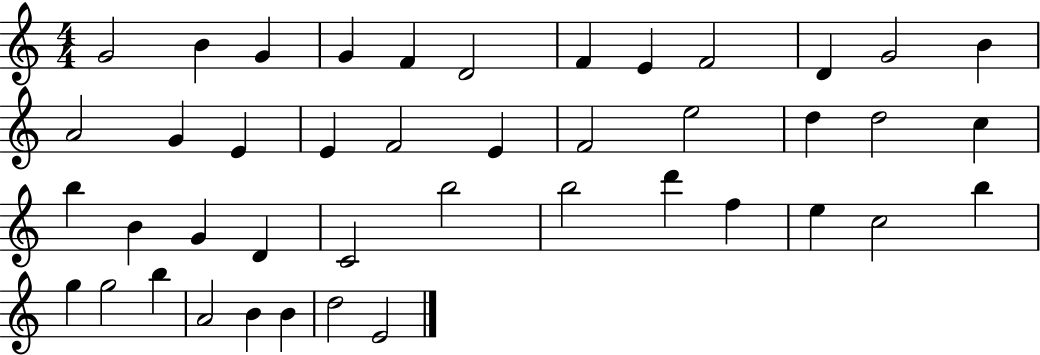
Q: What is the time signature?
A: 4/4